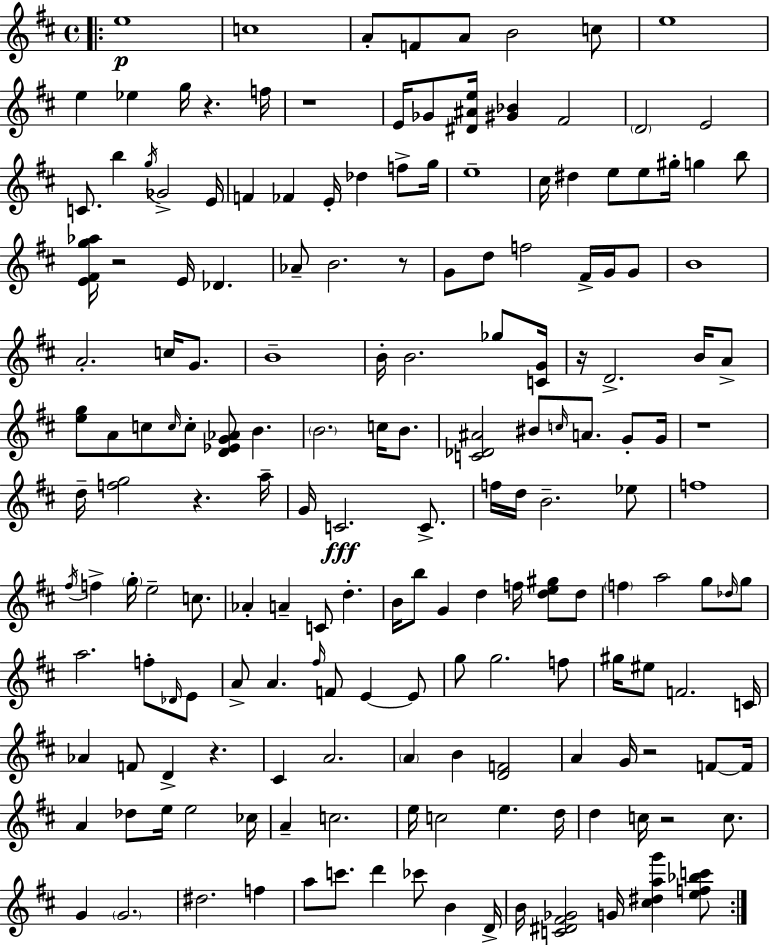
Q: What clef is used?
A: treble